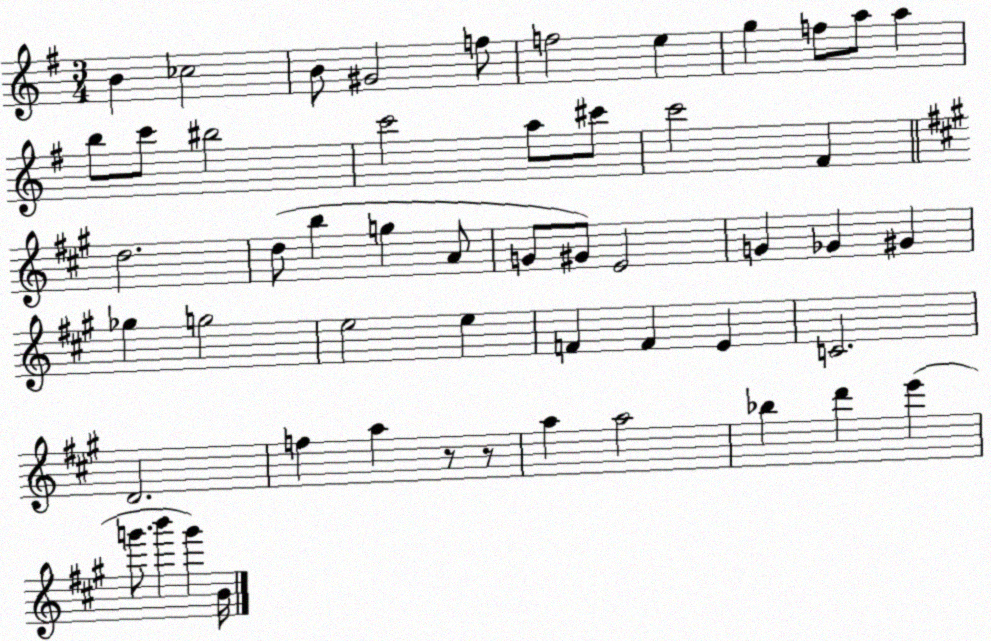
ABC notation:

X:1
T:
M:3/4
L:1/8
K:G
B2 _c4 | B ^G4 =f | =f4 e2 | g2 =f a a2 |
b c' ^b4 | c'4 a ^c' | c'4 F2 ||
K:A
d6 | (d b2 =g2 A | =G ^G) E4 | =G2 _G2 ^G2 |
_g2 =g4 | e4 e2 | =F2 =F2 E2 | =C6 |
D6 | =f2 a2 z z | a2 a4 | _b2 d'2 (e'2 |
=g'3/2 b'2 =g'2) B/2 |]